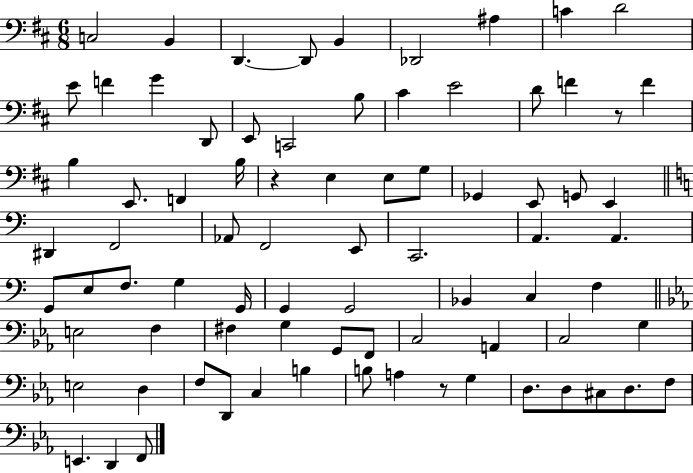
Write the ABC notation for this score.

X:1
T:
M:6/8
L:1/8
K:D clef=bass
=C,4 B,,2 | D,,3- D,, B,,2 | _D,,4 ^A,2 | =C2 D4 |
E =F2 G2 D,, | E,, =C,,4 B, | C2 E4 | D =F2 z =F2 |
B,2 E,,3/2 =F,,2 B,/2 | z2 E,2 E, G, | _G,,2 E,, =G,, E,,2 ||
K:C clef=bass
^D,,2 F,,4 | _A,, F,,4 E,, | C,,6 | A,,3 A,,3 |
G,, E, F,3/2 G,2 G,,/2 | G,,2 G,,4 | _B,,2 C,2 F,2 ||
K:Eb clef=bass
=E,4 F,2 | ^F,2 G,2 G,, =F,, | C,4 =A,,2 | C,4 G,2 |
=E,4 D,2 | F, D,, C,2 =B,2 | =B, =A,2 z G,2 | D,3/2 D, ^C, D,3/2 F, |
=E,,3 D,,2 F,, |]